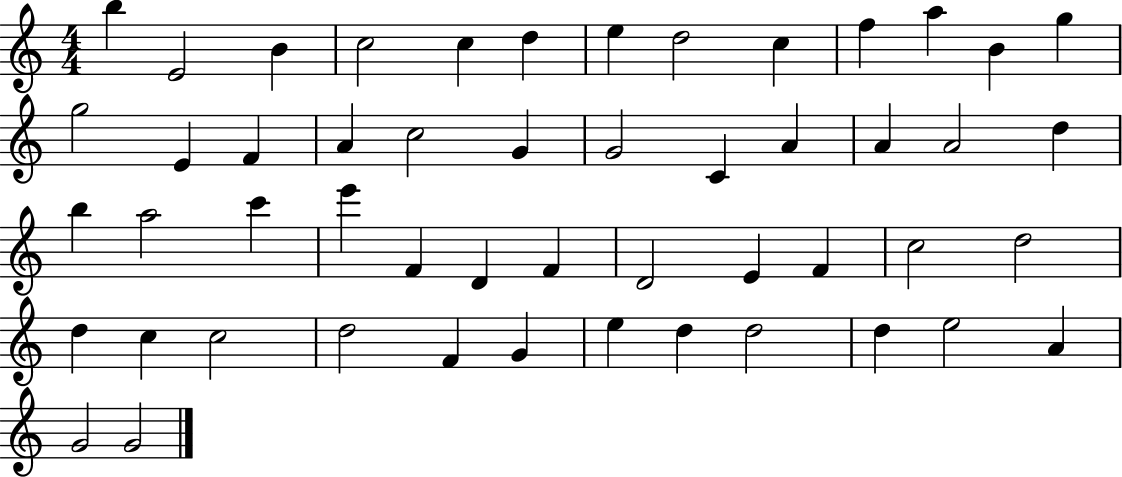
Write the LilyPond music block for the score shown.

{
  \clef treble
  \numericTimeSignature
  \time 4/4
  \key c \major
  b''4 e'2 b'4 | c''2 c''4 d''4 | e''4 d''2 c''4 | f''4 a''4 b'4 g''4 | \break g''2 e'4 f'4 | a'4 c''2 g'4 | g'2 c'4 a'4 | a'4 a'2 d''4 | \break b''4 a''2 c'''4 | e'''4 f'4 d'4 f'4 | d'2 e'4 f'4 | c''2 d''2 | \break d''4 c''4 c''2 | d''2 f'4 g'4 | e''4 d''4 d''2 | d''4 e''2 a'4 | \break g'2 g'2 | \bar "|."
}